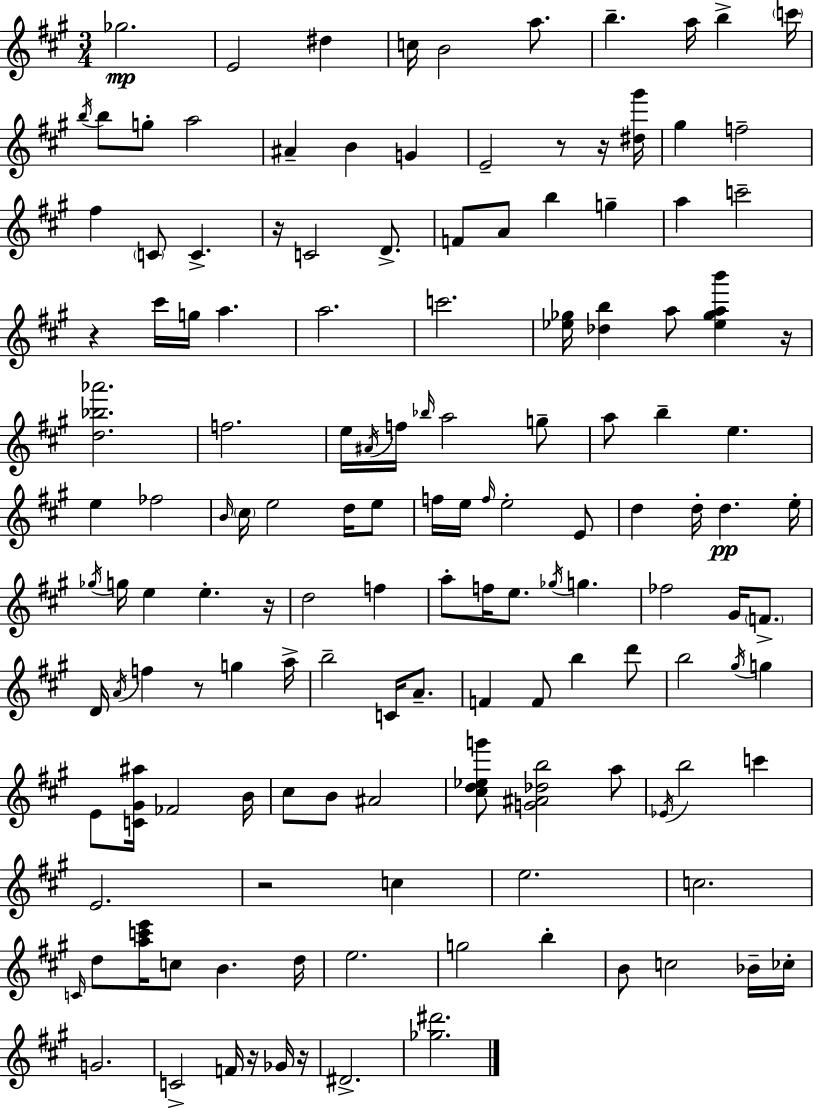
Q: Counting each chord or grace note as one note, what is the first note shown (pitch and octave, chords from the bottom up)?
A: Gb5